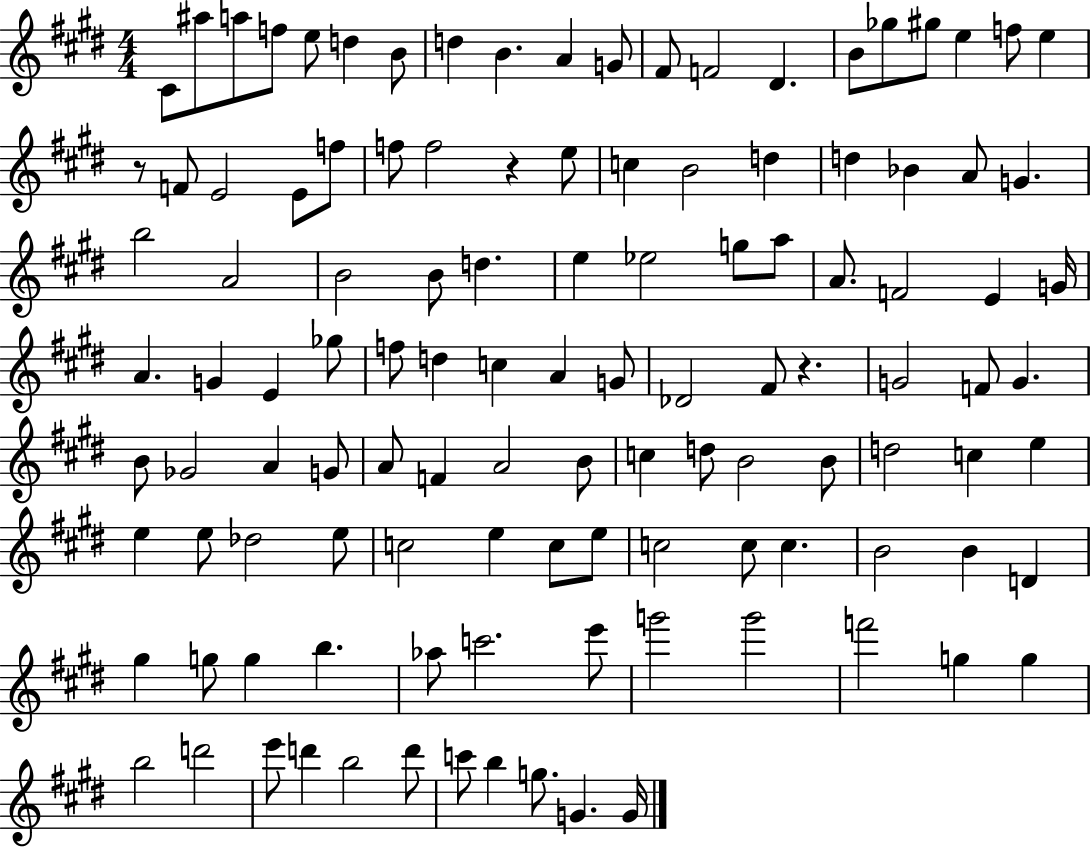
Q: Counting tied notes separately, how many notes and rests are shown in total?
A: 116